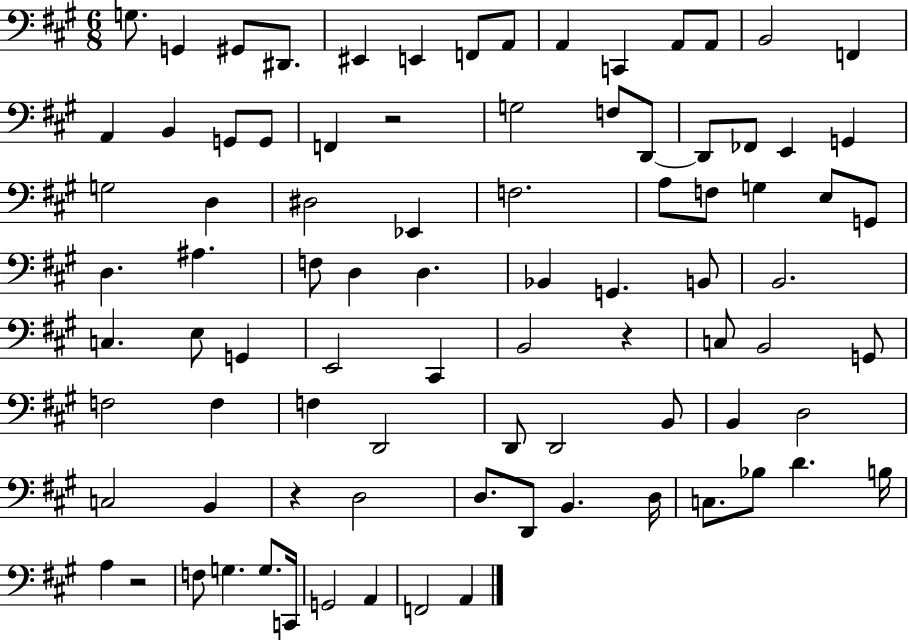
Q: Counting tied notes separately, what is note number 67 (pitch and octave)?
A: D3